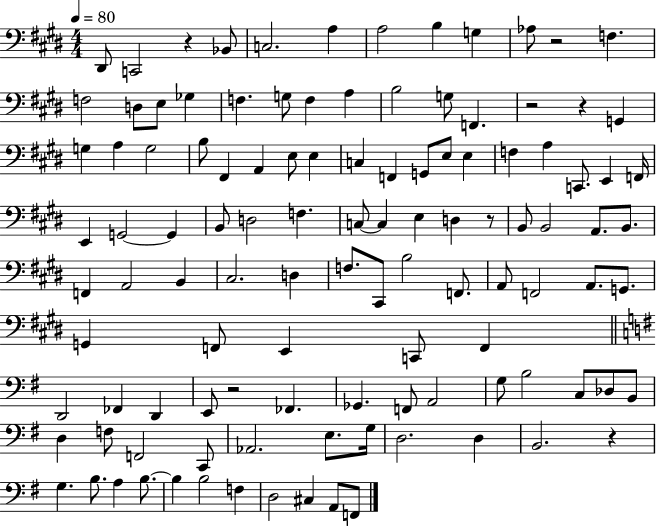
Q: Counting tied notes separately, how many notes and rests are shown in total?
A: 113